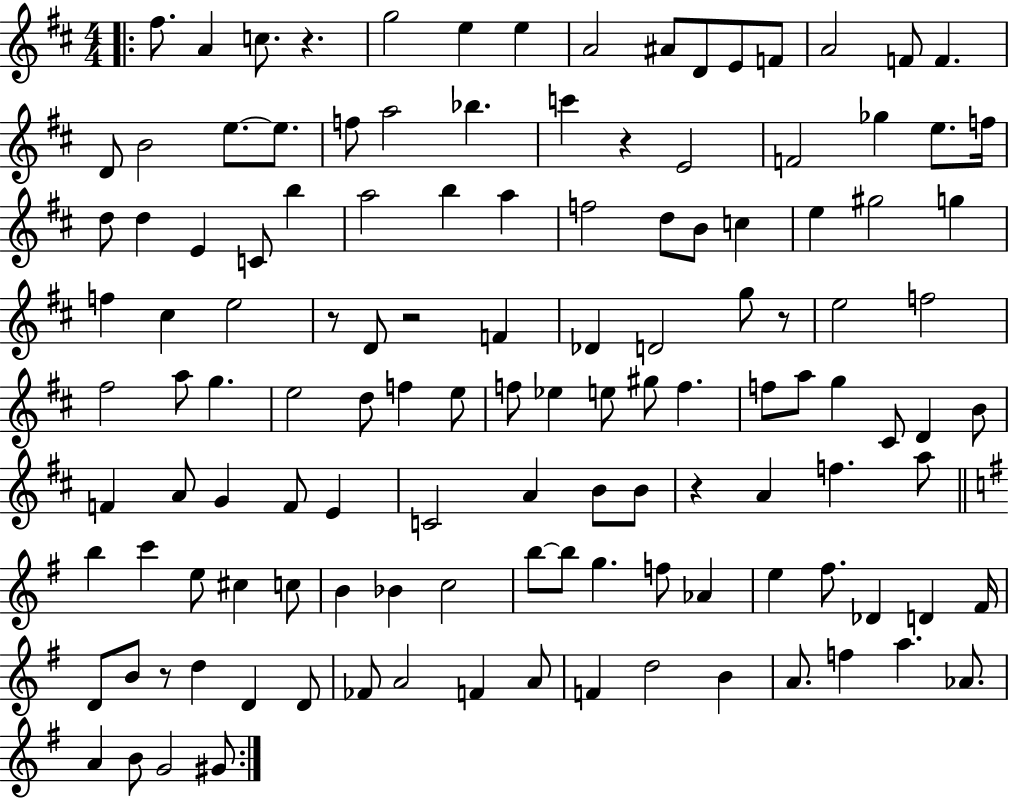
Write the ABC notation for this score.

X:1
T:
M:4/4
L:1/8
K:D
|: f3/2 A2 =c3/2 z3 | g4 e2 e2 | A4 ^A D E =F | A4 =F =F3 |
D B4 e3/2- e3/2 | =f a4 _b3 | =c'2 z2 E4 | =F4 _g2 e3/2 =f/2 |
d d2 E2 =C b2 | a4 b2 a2 | =f4 d B =c2 | e2 ^g4 =g2 |
=f2 c2 e4 | z D z4 =F2 | _D2 =D4 g z | e4 =f4 |
f4 a g3 | e4 d =f2 e | =f _e2 =e ^g =f3 | =f a g2 C D2 B |
=F2 A G2 =F E2 | =C4 A2 B B | z2 A2 =f3 a ||
K:G
b2 c'2 e ^c2 =c | B2 _B2 c4 | b- b g3 =f _A2 | e2 f3/2 _D2 =D2 F/2 |
D B z d2 D2 D | _F A4 =F2 A | =F2 d4 B2 | A3/2 =f2 a3 _A3/2 |
A2 B G4 ^G :|